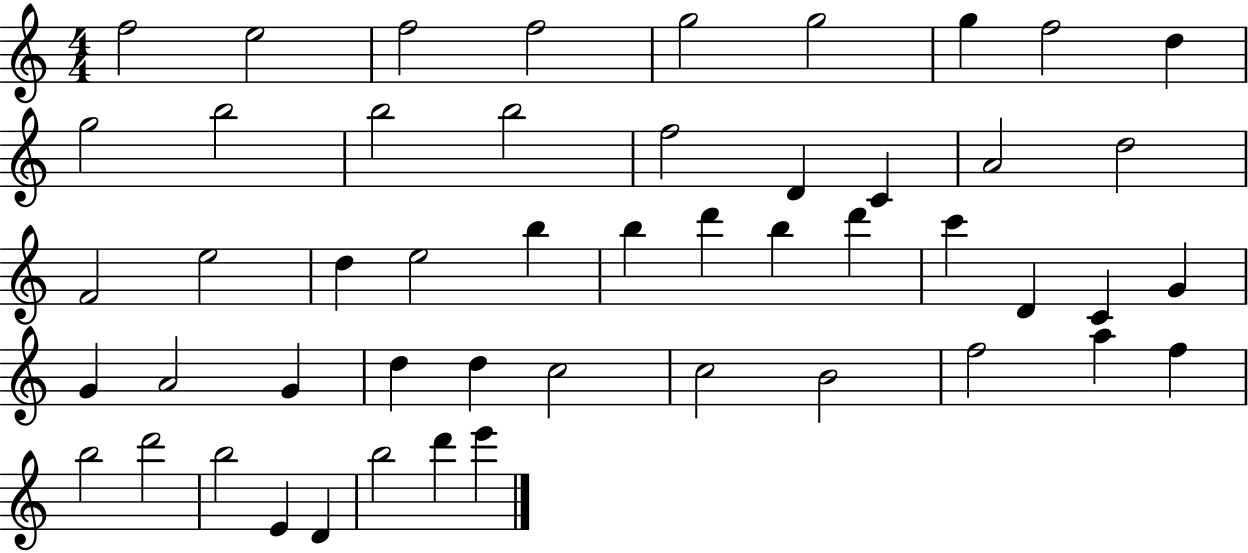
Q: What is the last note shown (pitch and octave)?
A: E6